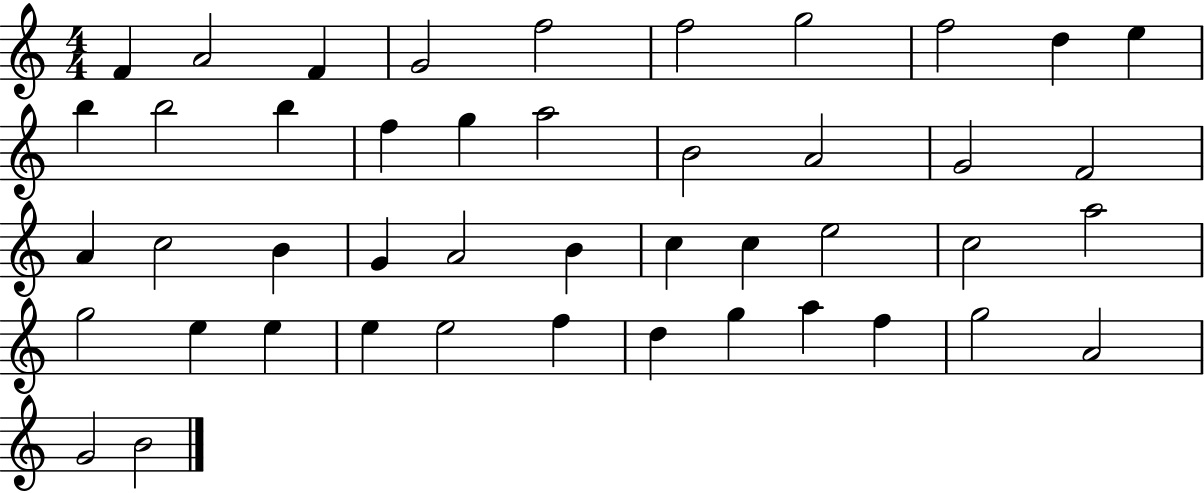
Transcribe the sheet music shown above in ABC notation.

X:1
T:
M:4/4
L:1/8
K:C
F2 A4 F2 | G4 f4 | f4 g4 | f4 d2 e2 |
b2 b4 b2 | f2 g2 a4 | B4 A4 | G4 F4 |
A2 c4 B2 | G2 A4 B2 | c2 c2 e4 | c4 a4 |
g4 e2 e2 | e2 e4 f2 | d2 g2 a2 f2 | g4 A4 |
G4 B4 |]